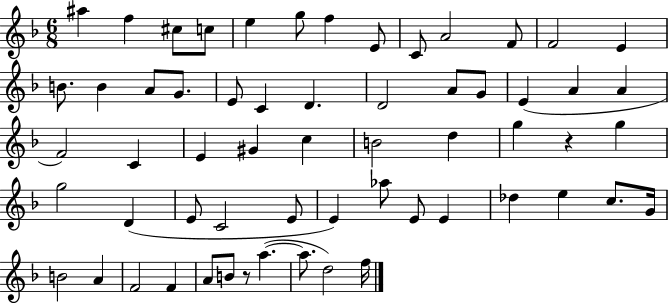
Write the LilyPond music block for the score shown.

{
  \clef treble
  \numericTimeSignature
  \time 6/8
  \key f \major
  ais''4 f''4 cis''8 c''8 | e''4 g''8 f''4 e'8 | c'8 a'2 f'8 | f'2 e'4 | \break b'8. b'4 a'8 g'8. | e'8 c'4 d'4. | d'2 a'8 g'8 | e'4( a'4 a'4 | \break f'2) c'4 | e'4 gis'4 c''4 | b'2 d''4 | g''4 r4 g''4 | \break g''2 d'4( | e'8 c'2 e'8 | e'4) aes''8 e'8 e'4 | des''4 e''4 c''8. g'16 | \break b'2 a'4 | f'2 f'4 | a'8 b'8 r8 a''4.~( | a''8. d''2) f''16 | \break \bar "|."
}